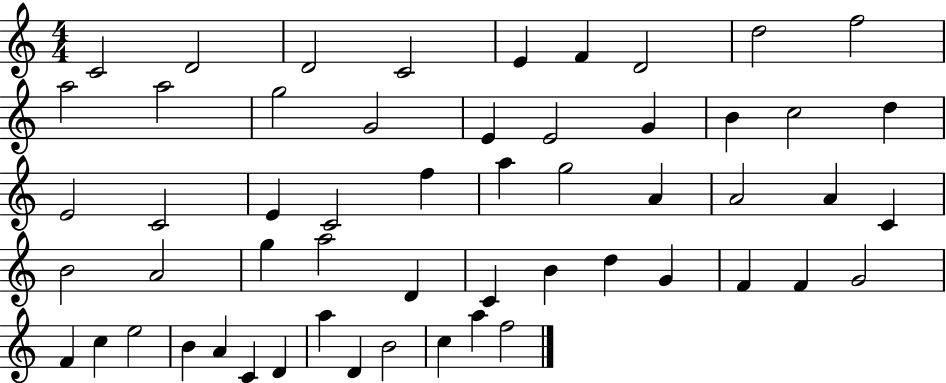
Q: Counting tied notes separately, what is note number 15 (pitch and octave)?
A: E4